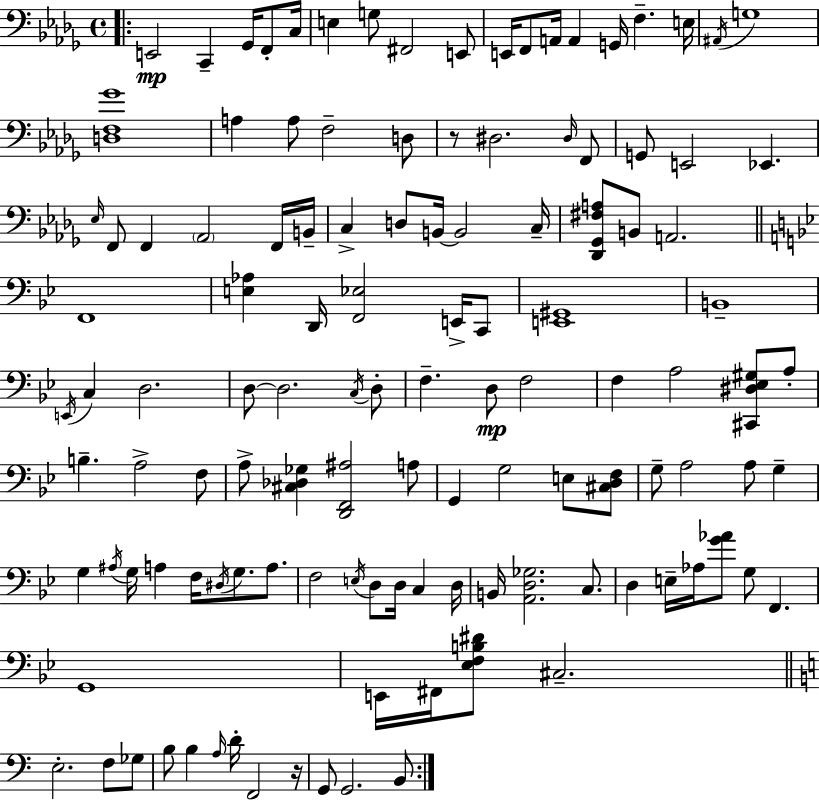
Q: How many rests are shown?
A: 2